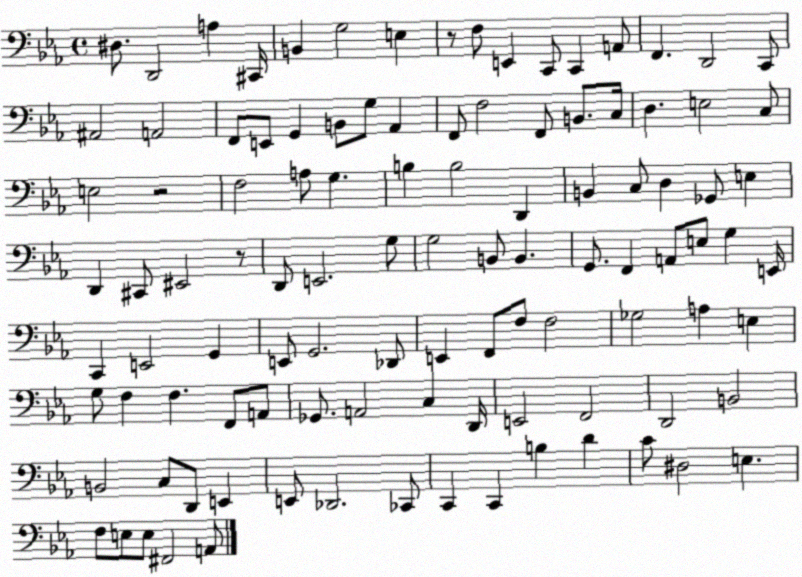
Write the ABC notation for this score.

X:1
T:
M:C
L:1/8
K:Eb clef=bass
^D,3/2 =D,,4 =A,2 ^C,,/2 | =B,,2 G,4 =E,2 | z F, =E,,2 C,, C,,2 =A,, | F,,3 D,,4 C,, |
^A,,4 =A,,4 | F,, =E,, G,,2 =B,, G, A,,2 | F,, F,4 F,, =B,,3/2 C,/2 | D,3 =E,4 C, |
=E,4 z4 | F,4 =A, G,3 | =B,2 =B,4 D,,2 | =B,,2 C, D,2 _G,, =E,2 |
D,,2 ^C,, ^E,,4 z | D,, =E,,6 G, | G,4 =B,, =B,,3 | G,,3/2 F,,2 =A,, =E, G,2 =E,,/2 |
C,,2 =E,,4 G,,2 | =E,, G,,6 _D,, | =E,,2 F,, F, F,4 | _G,4 =A,2 =E,2 |
G, F,2 F,3 F,, =A,, | _G,,3/2 =A,,4 C,2 D,,/2 | =E,,4 F,,4 | D,,4 =B,,4 |
=B,,4 C, D,, =E,,2 | =E,, _D,,6 _C,, | C,,2 C,,2 =B,2 D2 | C ^D,4 =E,3 |
F, =E, =E, ^F,,4 =A,, |]